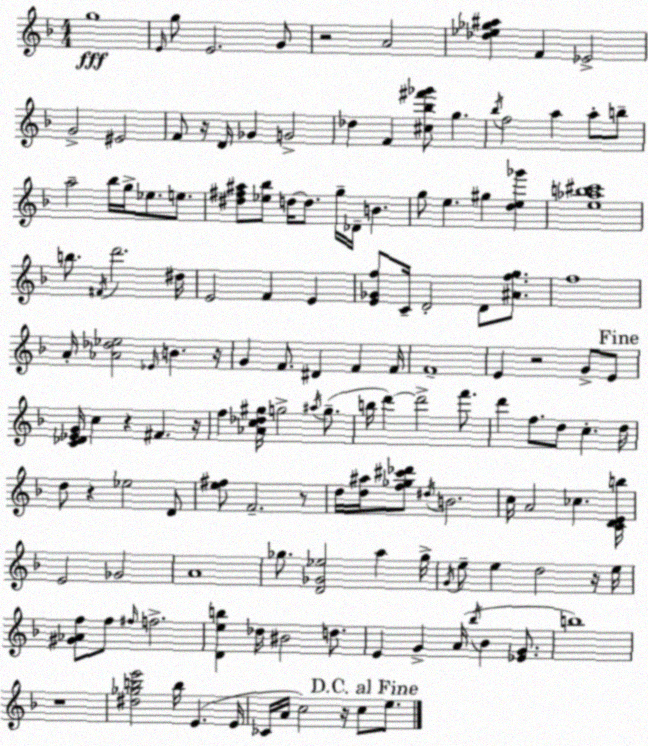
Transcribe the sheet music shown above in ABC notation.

X:1
T:
M:4/4
L:1/8
K:F
!fff!g8 | {E/2} g E6 G | z4 A4 | [_d_e_g^a]2 F2 !accent!_E4 |
!accent!G4 ^E4 | F z/2 D/2 _G2 !accent!=G4 | _d2 F2 [^cb^f'_g'] =g3 | {/b/2} f4 a2 .a !tenuto!=b |
!tenuto!a4 b/2 !accent!g/2 _e3/2 =e3/2 | [^d^f^a] [_eb] =d/2- =d3/2 !tenuto!g/2 !tenuto!_D/2 =B3 | g e3 ^g2 [de_g']2 | [e_a=b^c']8 |
=b3/2 {/^F/2} d'6 ^d/2 | E4 F2 E2 | [E_Gf] !tenuto!C/2 .D4 D [^Af=g]3/2 | f8 |
.A/2 [_A_d_e]4 {_E/2} =B3 z/2 | G2 F3/2 ^D2 F2 F/2 | !tenuto!F8 | E2 z4 !accent!G E "^Fine"|
[C_D_EG]/2 c2 z2 ^F3 z/2 | f2 [_Ac_d^g]/2 !accent!=g4 {/^a/2} (!tenuto!=g3/2 | =b/2 d'2-) !accent!d'4 f'3/2 | d'2 f3/2 d .c3 d/2 |
d z2 _e4 D | [e^f] !tenuto!=F6 z | d/2 [d^a]/2 [f_g^c'_d'] {/^d/2} =B6 | c/2 A4 _c3 [=CDE=b]/2 |
E4 _G4 | A8 | _g3/2 [D_G_e]4 a2 !accent!_g/2 | {/G/2} !tenuto!e e2 d4 z/2 e/2 |
[^G_Af] f {^f/2} !accent!=f6 | [De=b]2 _d/2 ^B4 =d3/2 | E2 !accent!G2 (A/2 {/b/2} B2 [_EG]3/2 | =b8) |
z8 | [^d_g=be']4 =b/2 (E3 E/2 | _C/2 A/2 =c4) z/2 =c e3/2 "^D.C. al Fine"|]